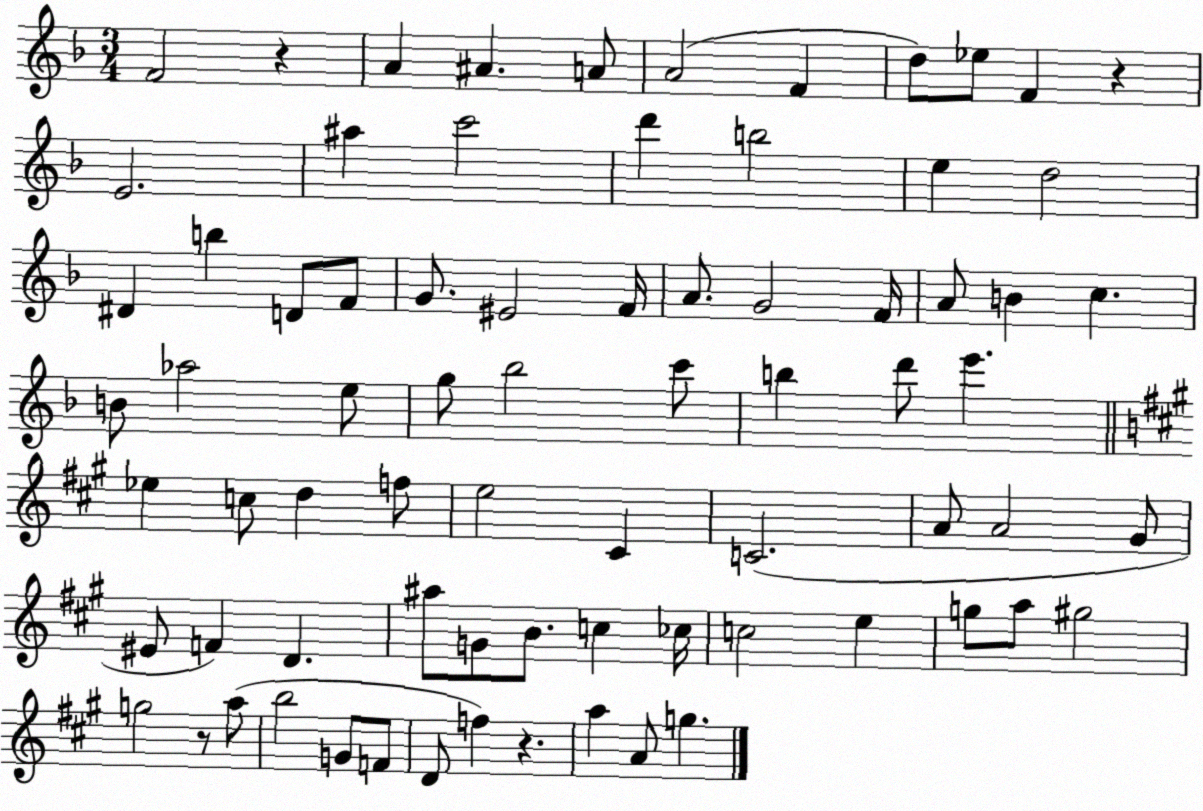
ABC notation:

X:1
T:
M:3/4
L:1/8
K:F
F4 z2 | A2 ^A3 =A | (A4 F2 | d) _e F2 z2 |
E6 | ^a2 c'4 | d'2 =b4 | e2 d4 |
^D2 =b2 =D F | G3/2 ^E4 F/2 | A3/2 G4 F/2 | A =B2 c3 |
=B _a4 e | g b4 c' | =b2 d' e'3 ||
K:A
_e2 =c d2 =f | e4 C2 | (=C6 | A A4 G |
^E =F2) D3 | ^a =G B3/2 =c2 _c/2 | =c4 e2 | =g a ^g4 |
=g4 z (a | b4 =G =F | D =f2) z3 | a2 A =g3 |]